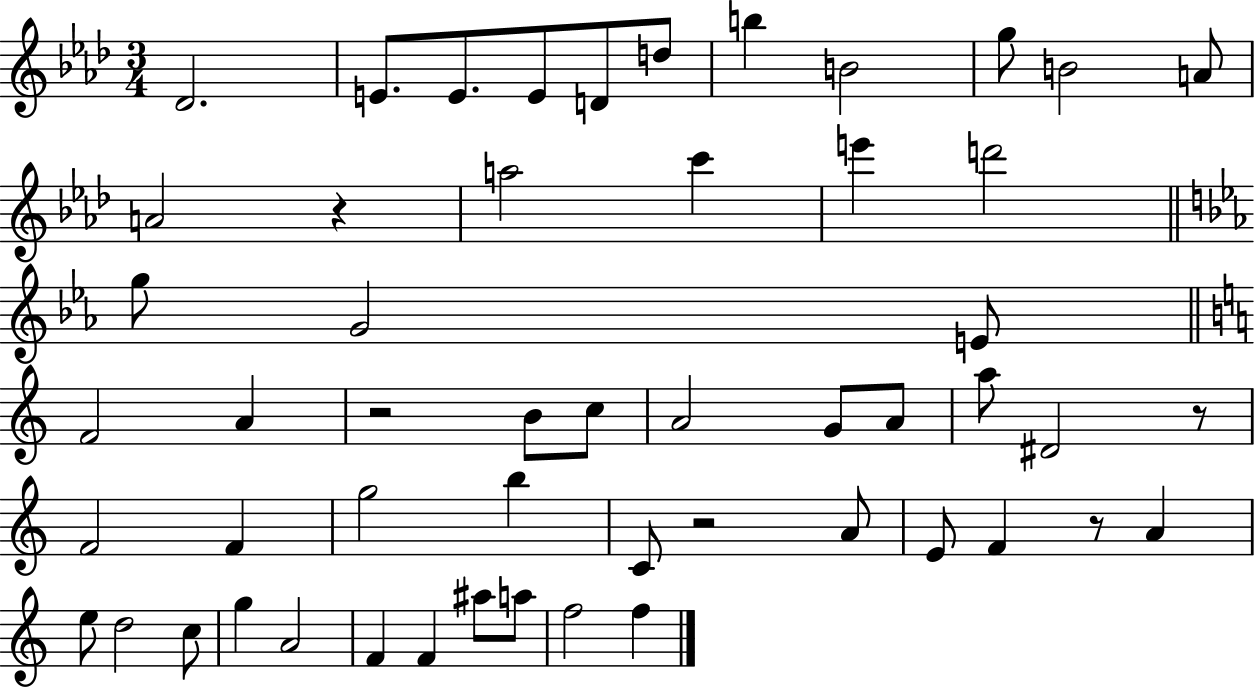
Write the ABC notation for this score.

X:1
T:
M:3/4
L:1/8
K:Ab
D6 | =E3/2 =E3/2 =E =D =d | =b2 =B4 | g =B4 =A |
=A4 z2 | =a4 c'2 | =e'2 =d'4 ||
K:Cm
g G4 =E ||
K:C
F4 A2 | z4 B c | A4 G A | a ^D4 z |
F4 F2 | g4 b2 | C z4 A | E F2 z A2 |
e d4 c | g2 A4 | F2 F2 ^a =a | f4 f2 |]